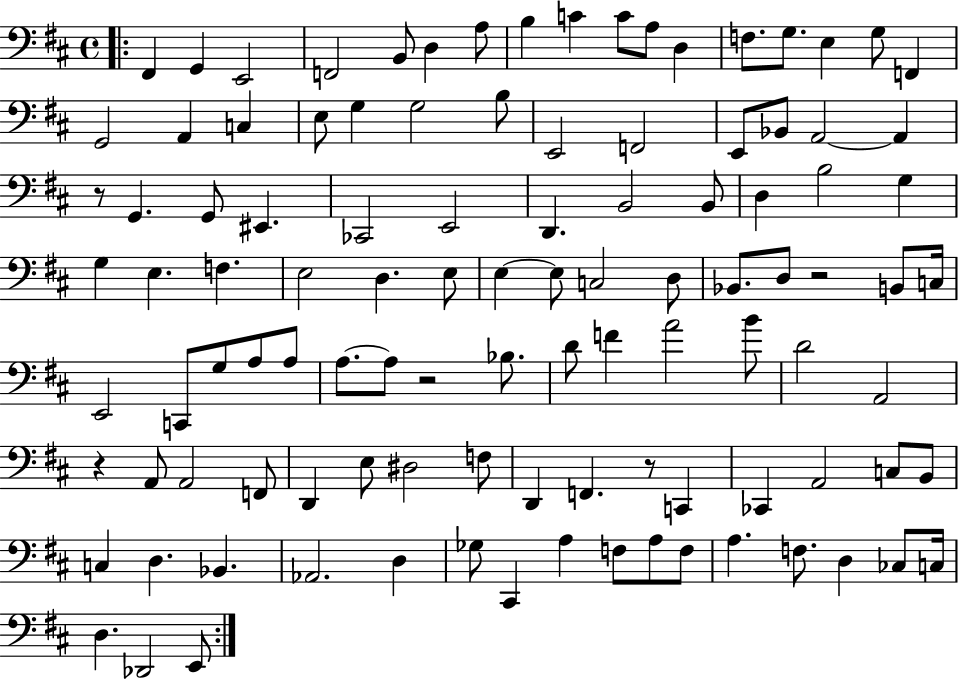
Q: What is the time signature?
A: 4/4